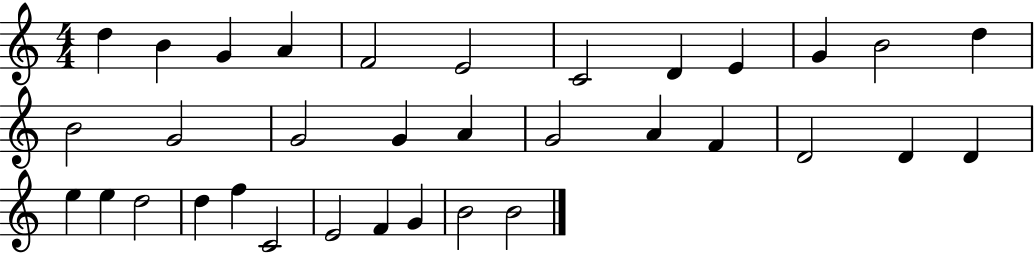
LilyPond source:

{
  \clef treble
  \numericTimeSignature
  \time 4/4
  \key c \major
  d''4 b'4 g'4 a'4 | f'2 e'2 | c'2 d'4 e'4 | g'4 b'2 d''4 | \break b'2 g'2 | g'2 g'4 a'4 | g'2 a'4 f'4 | d'2 d'4 d'4 | \break e''4 e''4 d''2 | d''4 f''4 c'2 | e'2 f'4 g'4 | b'2 b'2 | \break \bar "|."
}